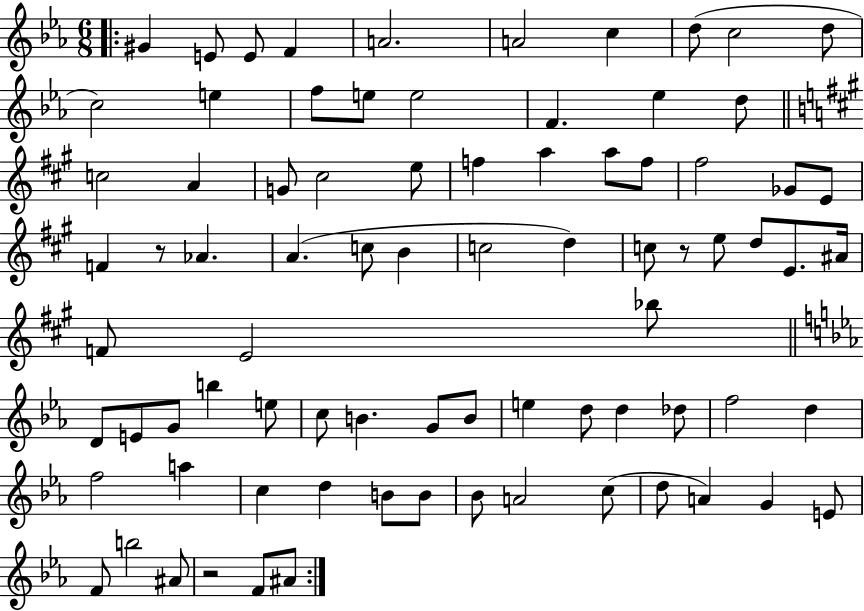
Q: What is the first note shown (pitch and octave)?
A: G#4